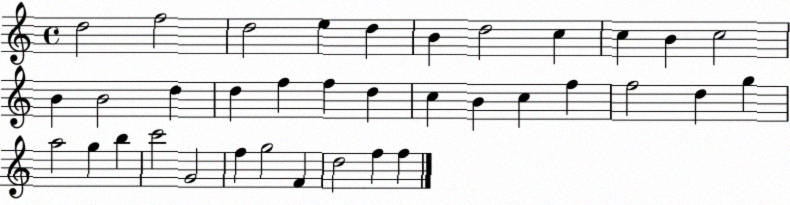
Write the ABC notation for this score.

X:1
T:
M:C
L:1/8
K:C
d4 f4 | d4 e2 d2 | B2 d4 c2 | c2 B2 c4 |
B2 B4 d2 | d2 f2 f2 d2 | c2 B2 c2 f2 | f4 d2 g2 |
a4 g2 b2 | c'4 G4 | f2 g4 F2 | d4 f2 f2 |]